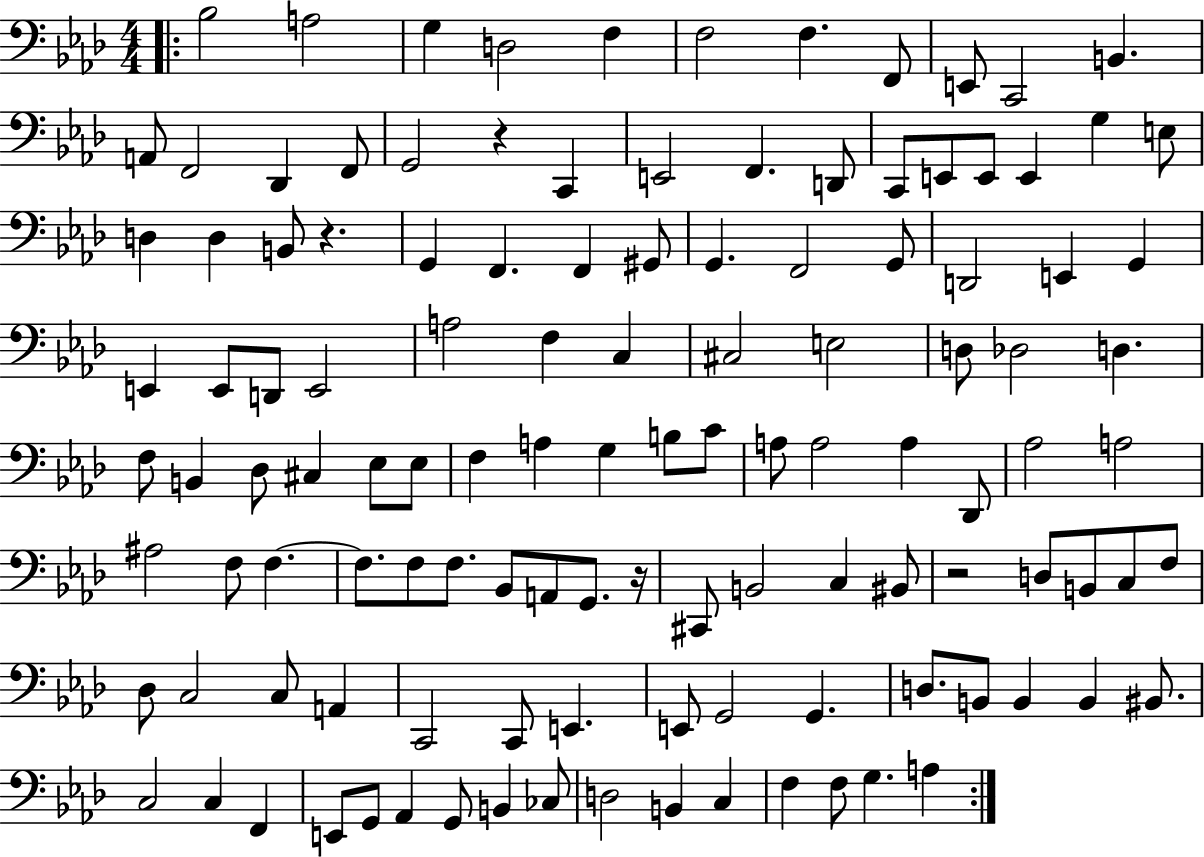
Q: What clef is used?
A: bass